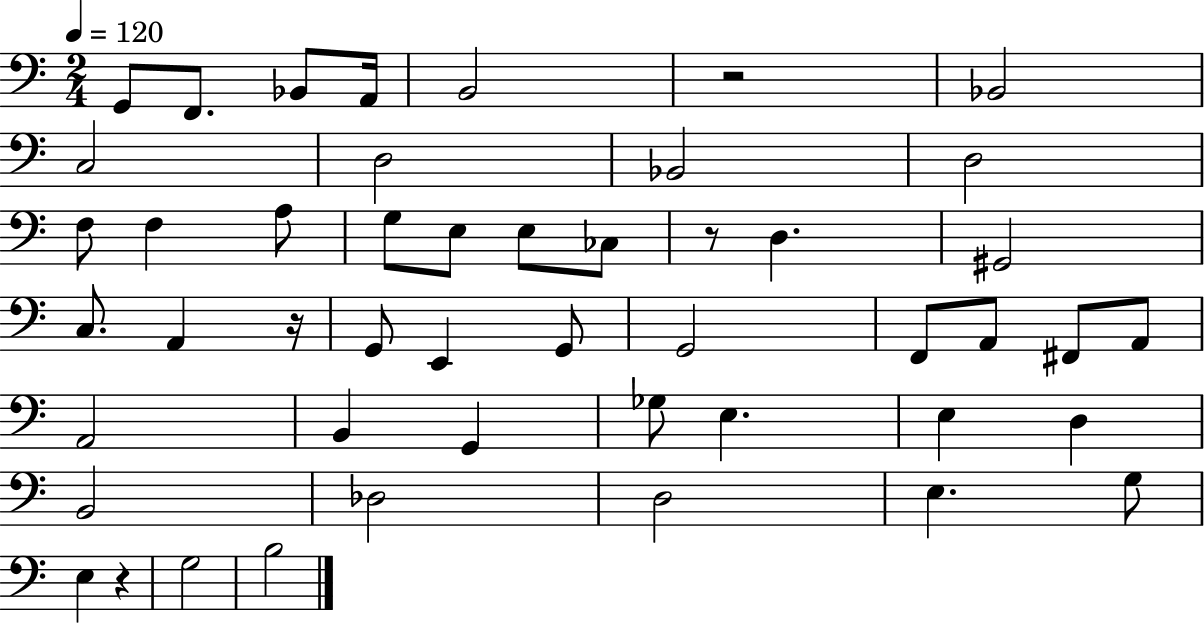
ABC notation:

X:1
T:
M:2/4
L:1/8
Q:1/4=120
K:C clef=bass
G,, F,,3/2 _B,, A,,/2 | B,,4 | z4 | _B,,4 |
C,4 | D,4 | _B,,4 | D,4 |
F, F,2 A, | G, E, E, _C, | z D,3 | ^G,,4 |
C,3/2 A,,2 z/2 | G,, E,,2 G,, | G,,4 | F,, A,, ^F,, A,, |
A,,4 | B,,2 G,,2 | _G, E,3 | E,2 D,2 |
B,,4 | _D,4 | D,4 | E,3 G, |
E,2 z2 | G,4 | B,4 |]